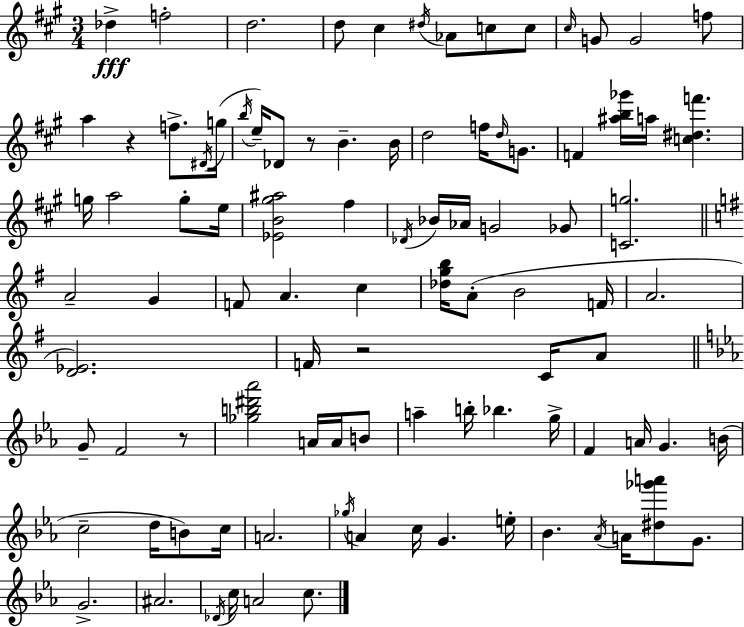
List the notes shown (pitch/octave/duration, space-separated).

Db5/q F5/h D5/h. D5/e C#5/q {D#5/s} Ab4/e C5/e C5/e {C#5/s} G4/e G4/h F5/e A5/q R/q F5/e. {D#4/s} G5/s {B5/s} E5/s Db4/e R/e B4/q. B4/s D5/h F5/s {D5/s} G4/e. F4/q [A#5,B5,Gb6]/s A5/s [C5,D#5,F6]/q. G5/s A5/h G5/e E5/s [Eb4,B4,G#5,A#5]/h F#5/q {Db4/s} Bb4/s Ab4/s G4/h Gb4/e [C4,G5]/h. A4/h G4/q F4/e A4/q. C5/q [Db5,G5,B5]/s A4/e B4/h F4/s A4/h. [D4,Eb4]/h. F4/s R/h C4/s A4/e G4/e F4/h R/e [Gb5,B5,D#6,Ab6]/h A4/s A4/s B4/e A5/q B5/s Bb5/q. G5/s F4/q A4/s G4/q. B4/s C5/h D5/s B4/e C5/s A4/h. {Gb5/s} A4/q C5/s G4/q. E5/s Bb4/q. {Ab4/s} A4/s [D#5,Gb6,A6]/e G4/e. G4/h. A#4/h. {Db4/s} C5/s A4/h C5/e.